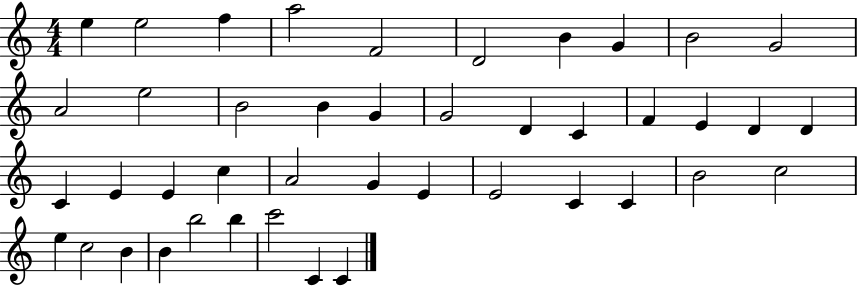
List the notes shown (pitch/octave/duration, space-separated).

E5/q E5/h F5/q A5/h F4/h D4/h B4/q G4/q B4/h G4/h A4/h E5/h B4/h B4/q G4/q G4/h D4/q C4/q F4/q E4/q D4/q D4/q C4/q E4/q E4/q C5/q A4/h G4/q E4/q E4/h C4/q C4/q B4/h C5/h E5/q C5/h B4/q B4/q B5/h B5/q C6/h C4/q C4/q